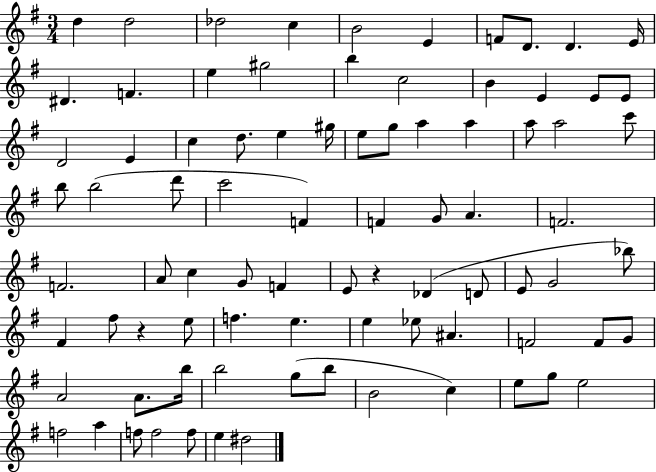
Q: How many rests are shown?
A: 2